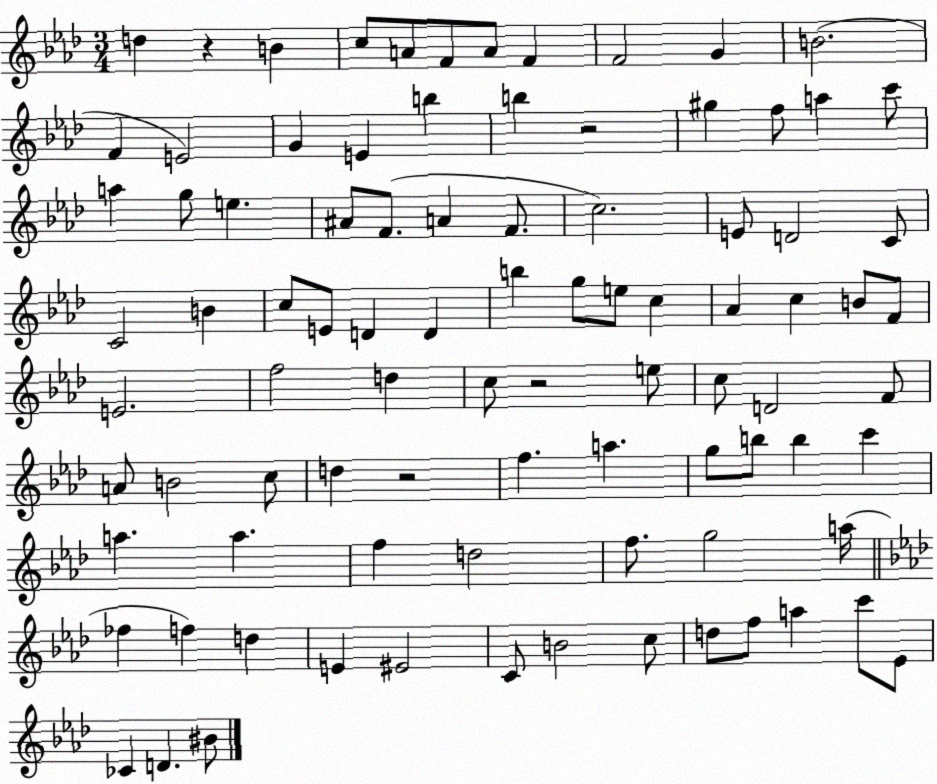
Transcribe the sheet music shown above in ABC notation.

X:1
T:
M:3/4
L:1/8
K:Ab
=d2 z2 =B2 | c =A F =A F2 | F4 G2 | (=B6 |
F2 =E4) | G2 =E2 =b2 | =b2 z4 | ^g2 f =a2 c' |
=a2 g =e3 | ^A (F3/2 =A2 F3/2 | c6) | =E =D4 C |
C4 =B2 | c =E =D2 =D2 | =b2 g =e c2 | A2 c2 =B F |
=E6 | f4 =d2 | c z4 =e | c =D4 F |
=A =B4 c | =d2 z4 | f3 =a3 | g =b =b2 c'2 |
=a3 =a3 | f2 =d4 | f3/2 g4 (=a/2 ||
K:Ab
_f2 =f2) =d2 | =E2 ^E4 | C =B4 c | =d f =a2 c' E |
_C2 =D3 ^B |]